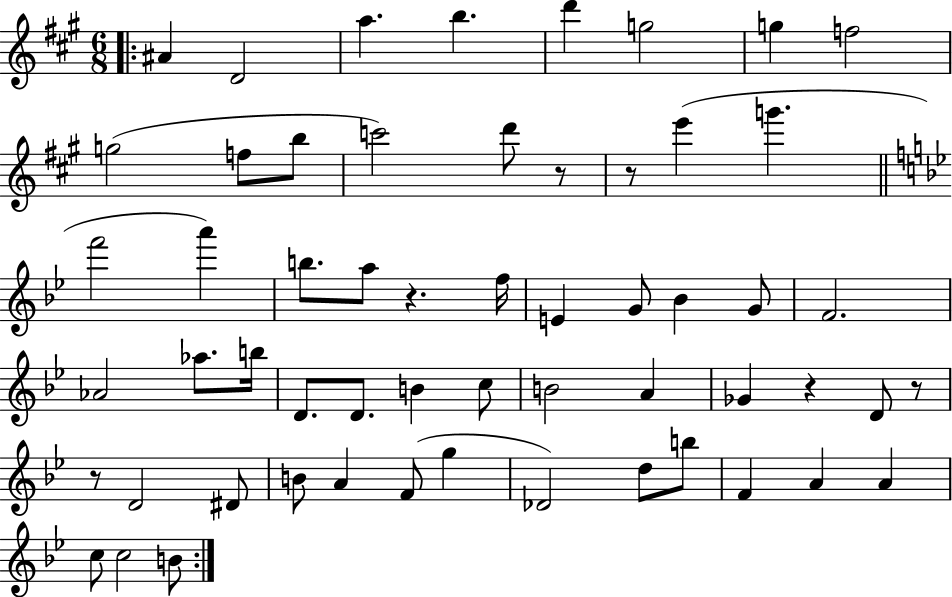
X:1
T:
M:6/8
L:1/8
K:A
|: ^A2 D4 | a3 b3 | d'2 =g4 | =g2 =f4 |
(=g4 =f b | =c'4) d' z | z (e'2 =g'3 ||
K:Gm
f'4 a'2) | =b3/2 a z3 f/2 | =E2 G B2 G | F6 |
_A4 _a3/2 =b/2 | D3/2 D3/2 =B2 c | =B4 A2 | _G2 z2 D z |
z D4 ^D | =B A2 (F g2 | _D4) =d =b | F2 A2 A2 |
c c4 =B :|